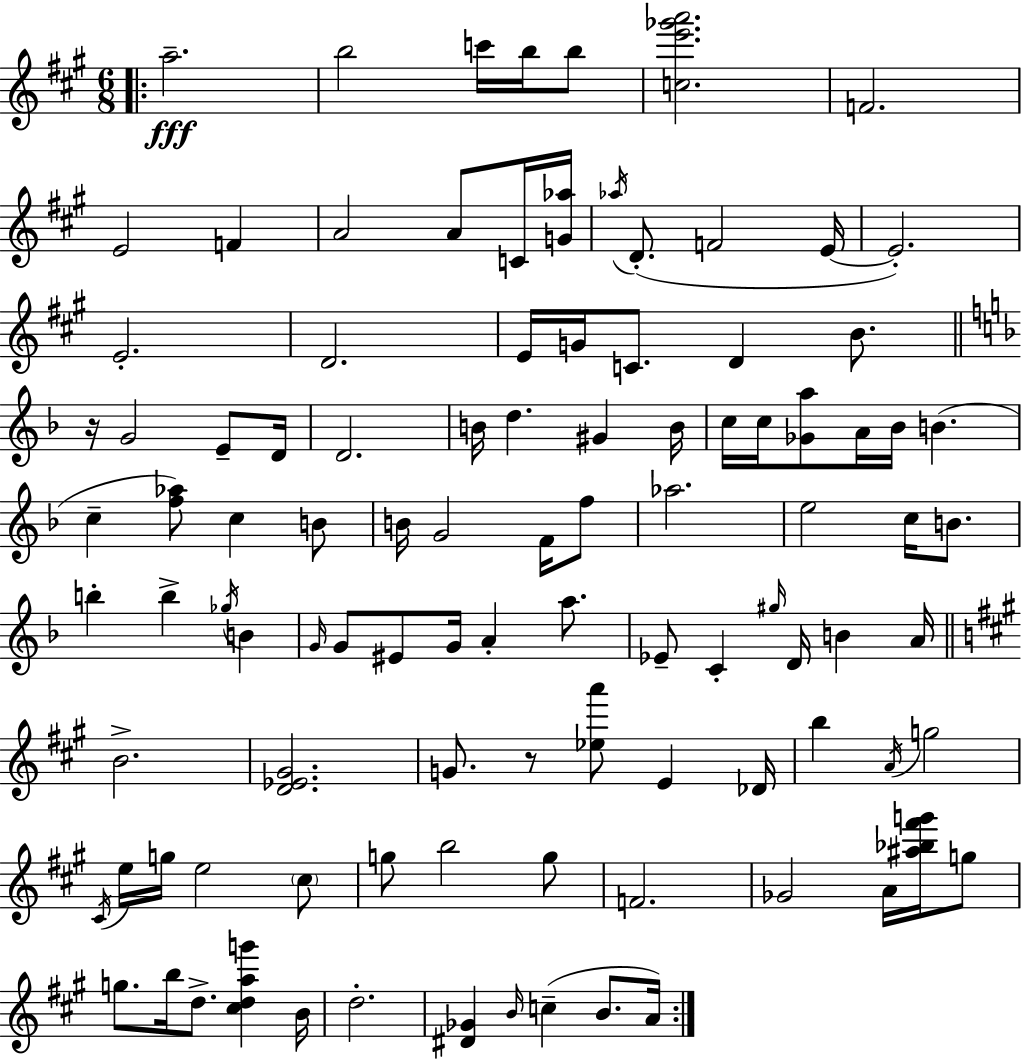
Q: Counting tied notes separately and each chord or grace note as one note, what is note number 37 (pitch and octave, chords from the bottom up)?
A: A4